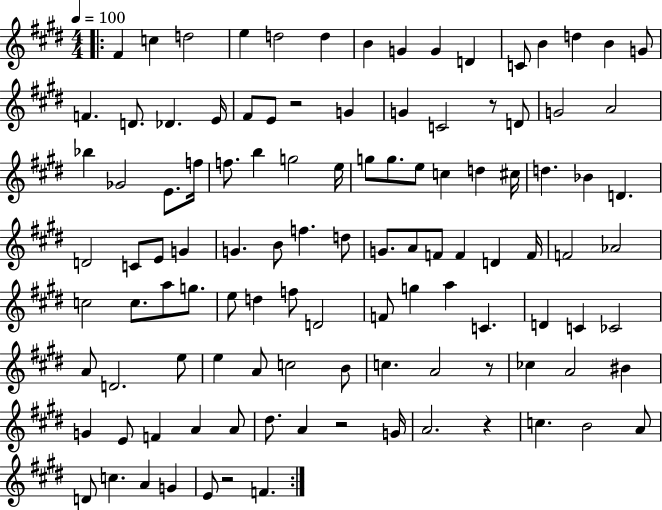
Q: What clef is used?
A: treble